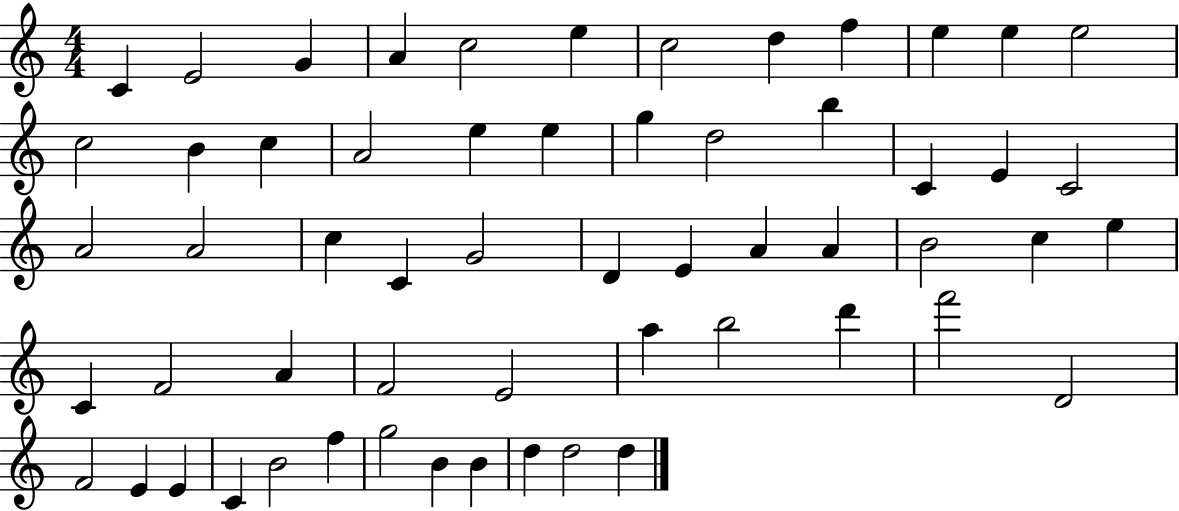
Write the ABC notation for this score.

X:1
T:
M:4/4
L:1/8
K:C
C2 E4 G2 | A2 c4 e2 | c4 d2 f2 | e2 e2 e4 |
c4 B2 c2 | A4 e2 e2 | g2 d4 b2 | C2 E2 C4 |
A4 A4 | c2 C2 G4 | D2 E2 A2 A2 | B4 c2 e2 |
C2 F4 A2 | F4 E4 | a2 b4 d'2 | f'4 D4 |
F4 E2 E2 | C2 B4 f2 | g4 B2 B2 | d2 d4 d2 |]